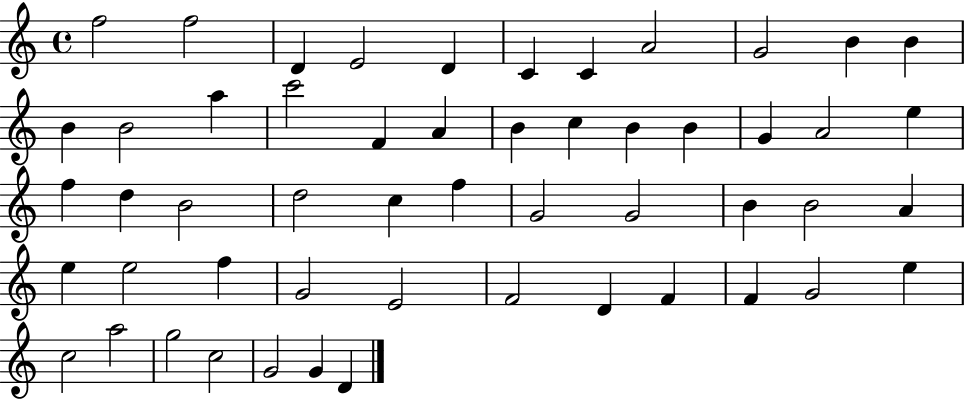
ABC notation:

X:1
T:
M:C
L:1/8
K:C
f4 f4 | D2 E4 D2 | C2 C2 A4 | G4 B2 B2 |
B2 B4 a2 | c'4 F2 A2 | B2 c2 B2 B2 | G2 A4 e2 |
f2 d2 B4 | d4 c2 f2 | G4 G4 | B2 B4 A2 |
e2 e4 f2 | G4 E4 | F4 D2 F2 | F2 G4 e2 |
c4 a4 | g4 c4 | G4 G2 D2 |]